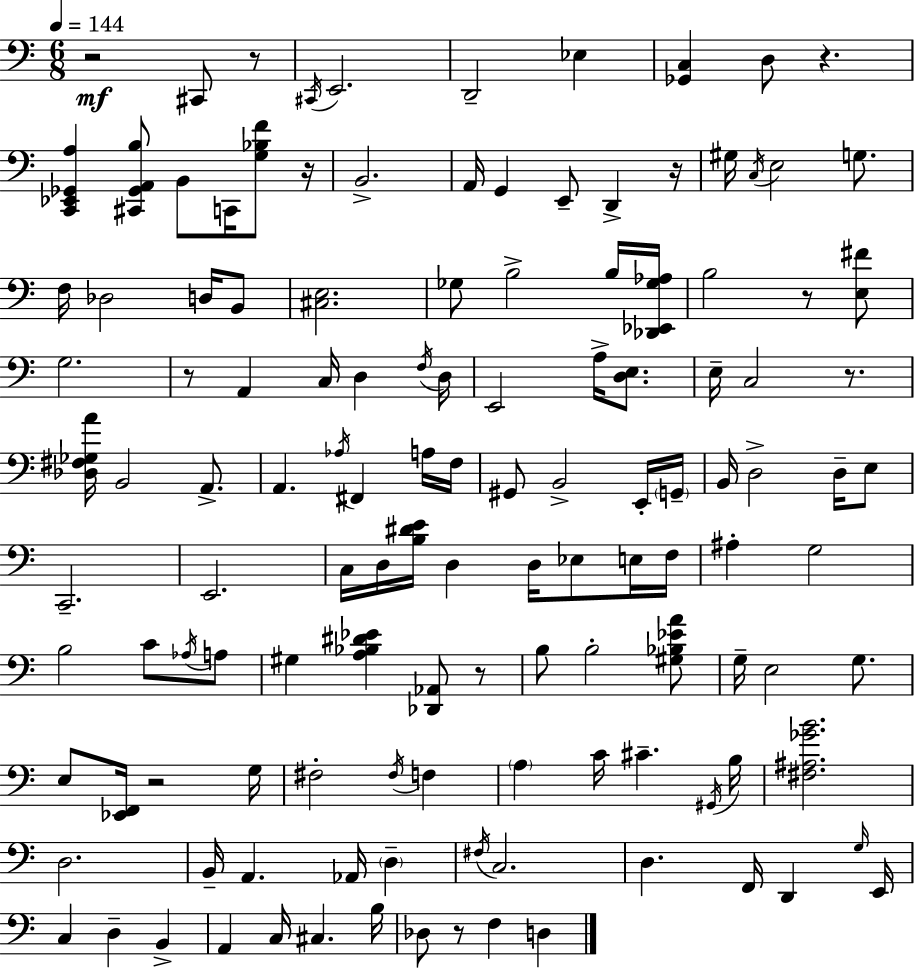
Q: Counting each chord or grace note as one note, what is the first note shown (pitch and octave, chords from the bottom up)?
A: C#2